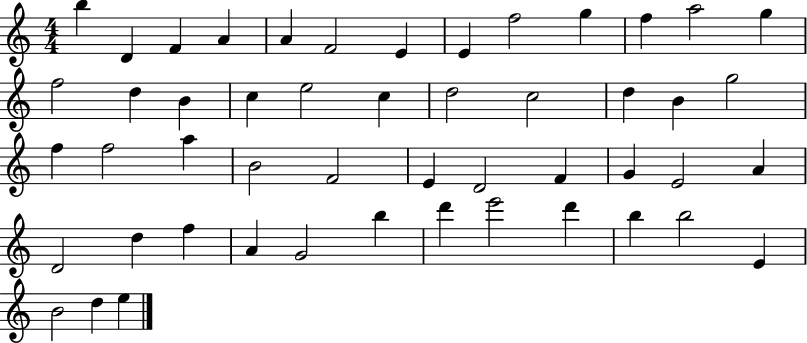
{
  \clef treble
  \numericTimeSignature
  \time 4/4
  \key c \major
  b''4 d'4 f'4 a'4 | a'4 f'2 e'4 | e'4 f''2 g''4 | f''4 a''2 g''4 | \break f''2 d''4 b'4 | c''4 e''2 c''4 | d''2 c''2 | d''4 b'4 g''2 | \break f''4 f''2 a''4 | b'2 f'2 | e'4 d'2 f'4 | g'4 e'2 a'4 | \break d'2 d''4 f''4 | a'4 g'2 b''4 | d'''4 e'''2 d'''4 | b''4 b''2 e'4 | \break b'2 d''4 e''4 | \bar "|."
}